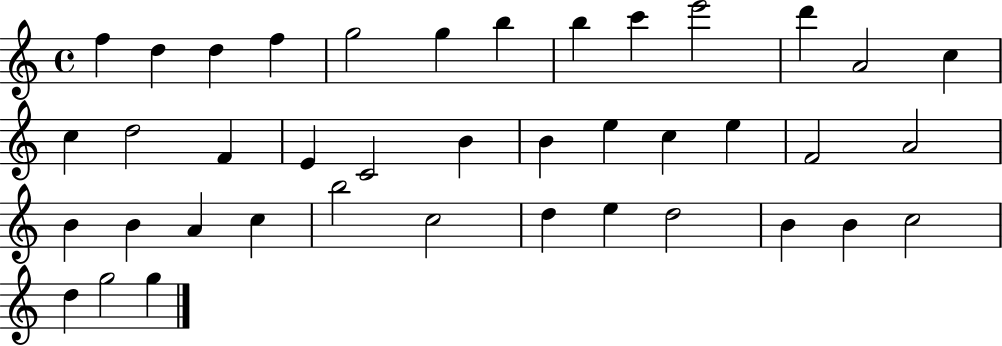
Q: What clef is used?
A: treble